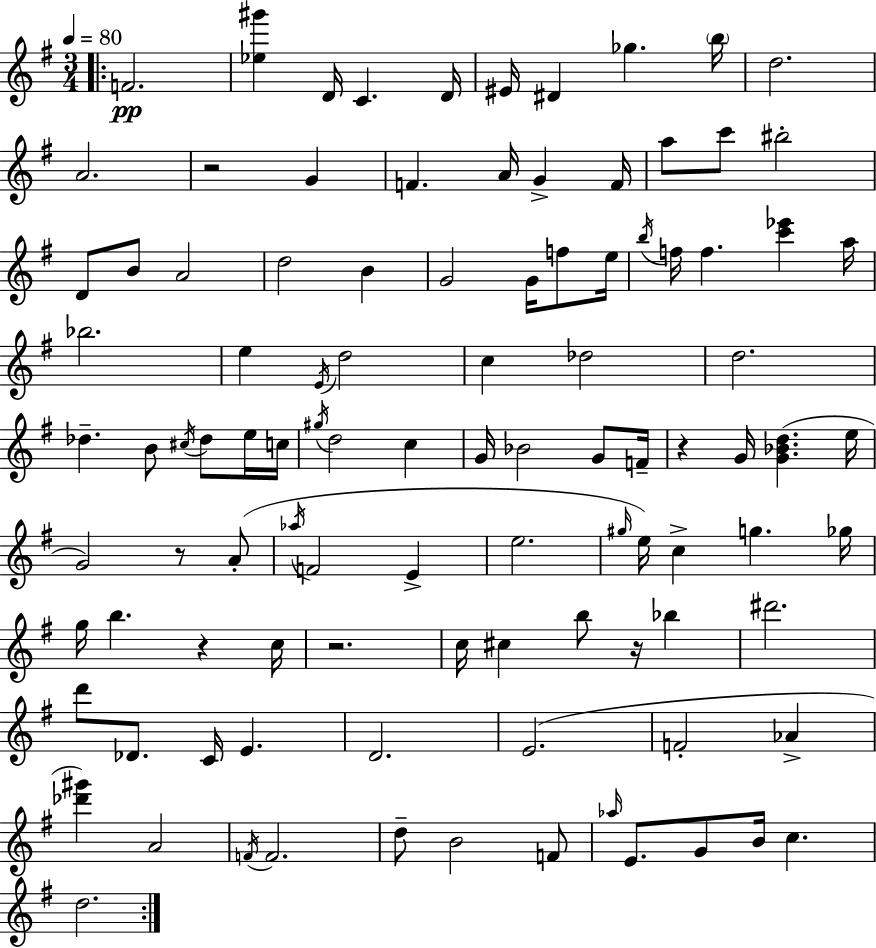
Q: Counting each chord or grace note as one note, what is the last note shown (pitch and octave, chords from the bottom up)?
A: D5